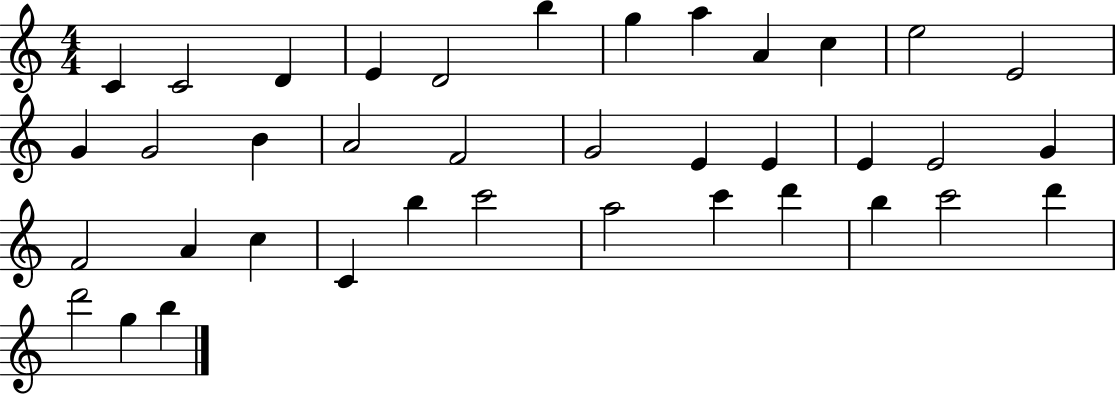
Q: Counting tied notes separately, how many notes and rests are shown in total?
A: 38